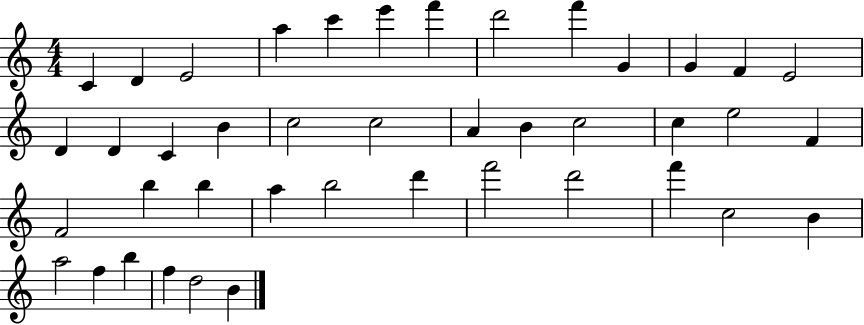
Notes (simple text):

C4/q D4/q E4/h A5/q C6/q E6/q F6/q D6/h F6/q G4/q G4/q F4/q E4/h D4/q D4/q C4/q B4/q C5/h C5/h A4/q B4/q C5/h C5/q E5/h F4/q F4/h B5/q B5/q A5/q B5/h D6/q F6/h D6/h F6/q C5/h B4/q A5/h F5/q B5/q F5/q D5/h B4/q